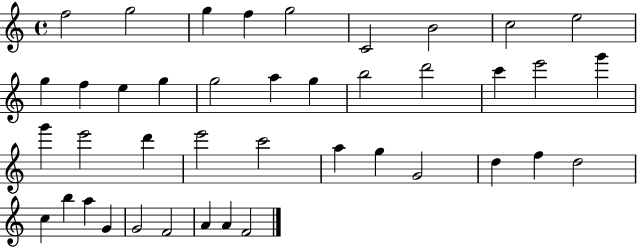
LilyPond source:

{
  \clef treble
  \time 4/4
  \defaultTimeSignature
  \key c \major
  f''2 g''2 | g''4 f''4 g''2 | c'2 b'2 | c''2 e''2 | \break g''4 f''4 e''4 g''4 | g''2 a''4 g''4 | b''2 d'''2 | c'''4 e'''2 g'''4 | \break g'''4 e'''2 d'''4 | e'''2 c'''2 | a''4 g''4 g'2 | d''4 f''4 d''2 | \break c''4 b''4 a''4 g'4 | g'2 f'2 | a'4 a'4 f'2 | \bar "|."
}